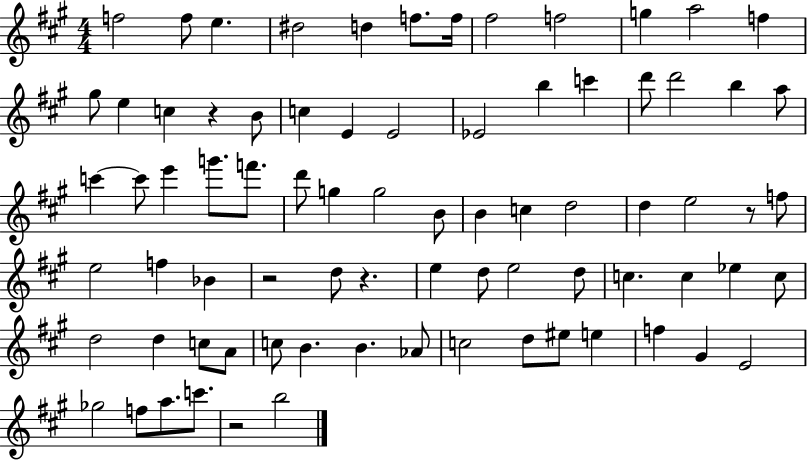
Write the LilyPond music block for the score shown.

{
  \clef treble
  \numericTimeSignature
  \time 4/4
  \key a \major
  f''2 f''8 e''4. | dis''2 d''4 f''8. f''16 | fis''2 f''2 | g''4 a''2 f''4 | \break gis''8 e''4 c''4 r4 b'8 | c''4 e'4 e'2 | ees'2 b''4 c'''4 | d'''8 d'''2 b''4 a''8 | \break c'''4~ c'''8 e'''4 g'''8. f'''8. | d'''8 g''4 g''2 b'8 | b'4 c''4 d''2 | d''4 e''2 r8 f''8 | \break e''2 f''4 bes'4 | r2 d''8 r4. | e''4 d''8 e''2 d''8 | c''4. c''4 ees''4 c''8 | \break d''2 d''4 c''8 a'8 | c''8 b'4. b'4. aes'8 | c''2 d''8 eis''8 e''4 | f''4 gis'4 e'2 | \break ges''2 f''8 a''8. c'''8. | r2 b''2 | \bar "|."
}